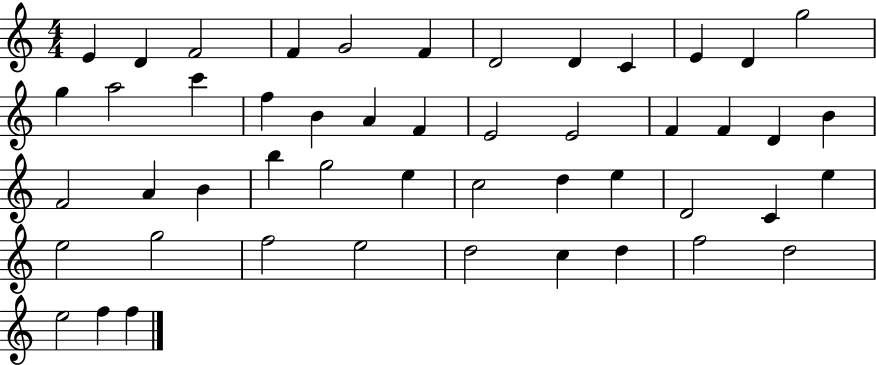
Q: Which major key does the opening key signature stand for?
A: C major